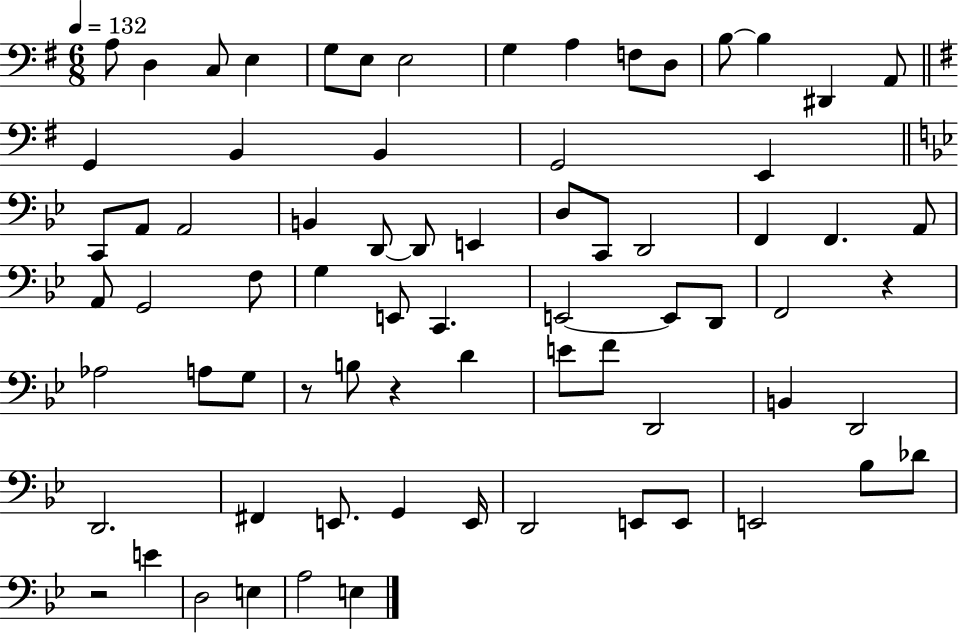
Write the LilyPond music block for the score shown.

{
  \clef bass
  \numericTimeSignature
  \time 6/8
  \key g \major
  \tempo 4 = 132
  a8 d4 c8 e4 | g8 e8 e2 | g4 a4 f8 d8 | b8~ b4 dis,4 a,8 | \break \bar "||" \break \key g \major g,4 b,4 b,4 | g,2 e,4 | \bar "||" \break \key g \minor c,8 a,8 a,2 | b,4 d,8~ d,8 e,4 | d8 c,8 d,2 | f,4 f,4. a,8 | \break a,8 g,2 f8 | g4 e,8 c,4. | e,2~ e,8 d,8 | f,2 r4 | \break aes2 a8 g8 | r8 b8 r4 d'4 | e'8 f'8 d,2 | b,4 d,2 | \break d,2. | fis,4 e,8. g,4 e,16 | d,2 e,8 e,8 | e,2 bes8 des'8 | \break r2 e'4 | d2 e4 | a2 e4 | \bar "|."
}